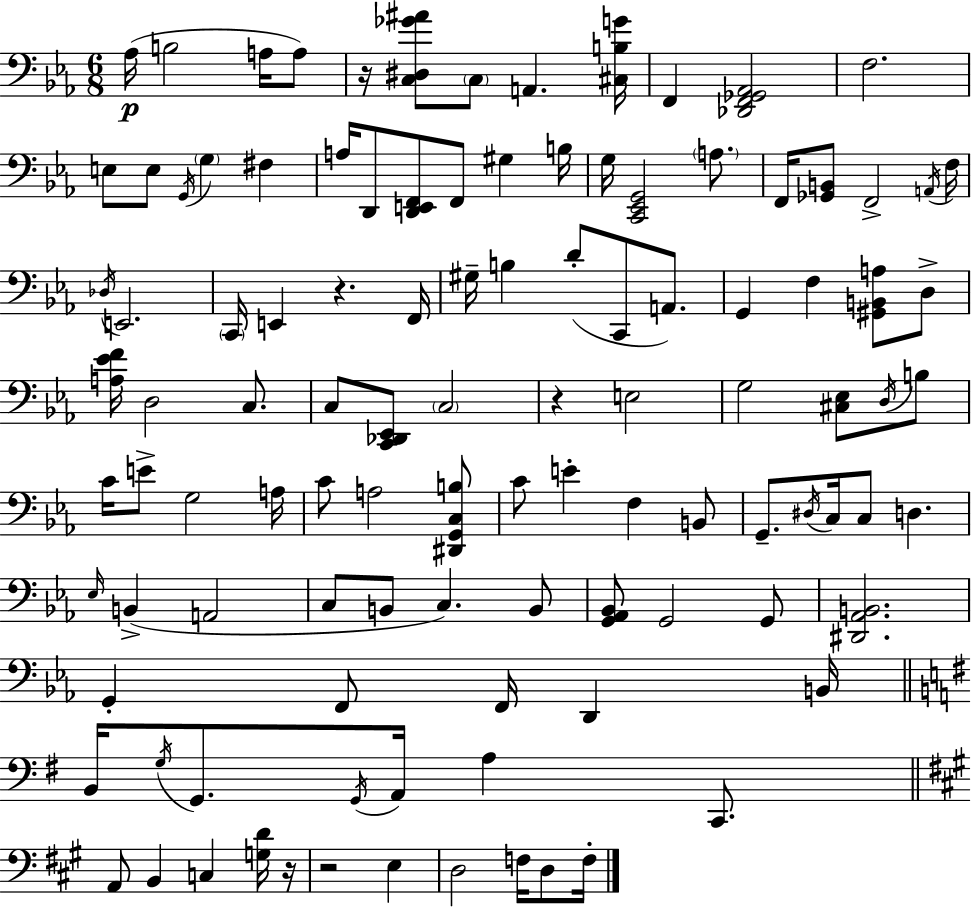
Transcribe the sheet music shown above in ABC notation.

X:1
T:
M:6/8
L:1/8
K:Cm clef=bass
(!p!A,/2 =B,4 =A,/2 =A,) | z/2 [C,^D,_G^A] C, =A,,3 [^C,=B,=G]/2 | F,,2 [_D,,F,,_G,,A,,]4 | F,6 |
=E, =E, {/G,,/2} G,2 ^F,2 | =A,/2 D,, [D,,=E,,F,,] F,, ^G,2 =B,/2 | G,/2 [C,,E,,G,,]4 =A,3/2 | F,,/2 [_G,,=B,,] !accent!F,,4 {/=A,,/2} F,/2 |
{/_D,/2} =E,,6 | C,,/2 =E,,2 z3 F,,/2 | !tenuto!^G,/2 =B,2 (.D C,, =A,,3/2) | G,,2 F,2 [^G,,=B,,=A,] !accent!D, |
[=A,EF]/2 D,4 C,3/2 | C, [C,,_D,,E,,] C,4 | z2 =E,4 | G,4 [^C,E,] {/D,/2} =B, |
C/2 !accent!=E G,4 =A,/2 | C =A,4 [^D,,G,,C,=B,] | C .=E2 F,2 =B,, | !tenuto!G,,3/2 {/^D,/2} C,/2 C, =D,3 |
{E,/2} (!accent!=B,,2 =A,,4 | C, =B,, C,3) =B,, | [G,,A,,B,,] G,,4 G,, | [^D,,A,,=B,,]6 |
.G,,2 F,, F,,/2 D,,2 =B,,/2 ||
K:G clef=bass
B,,/2 {/G,/2} G,,3/2 {/G,,/2} A,,/2 A,2 C,,3/2 ||
K:A clef=bass
A,, B,,2 =C,2 [=G,D]/2 z/2 | z4 E,2 | D,4 =F,/2 D, .=F,/2 |]